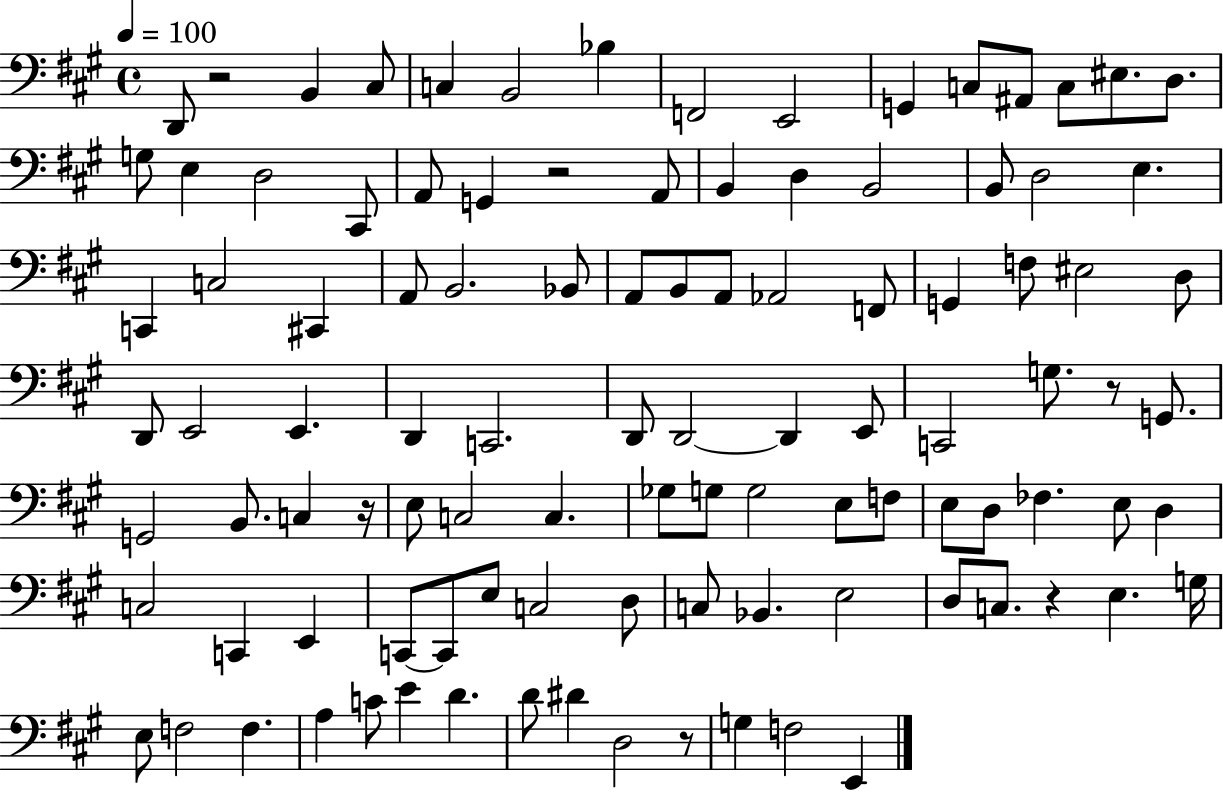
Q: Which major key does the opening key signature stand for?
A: A major